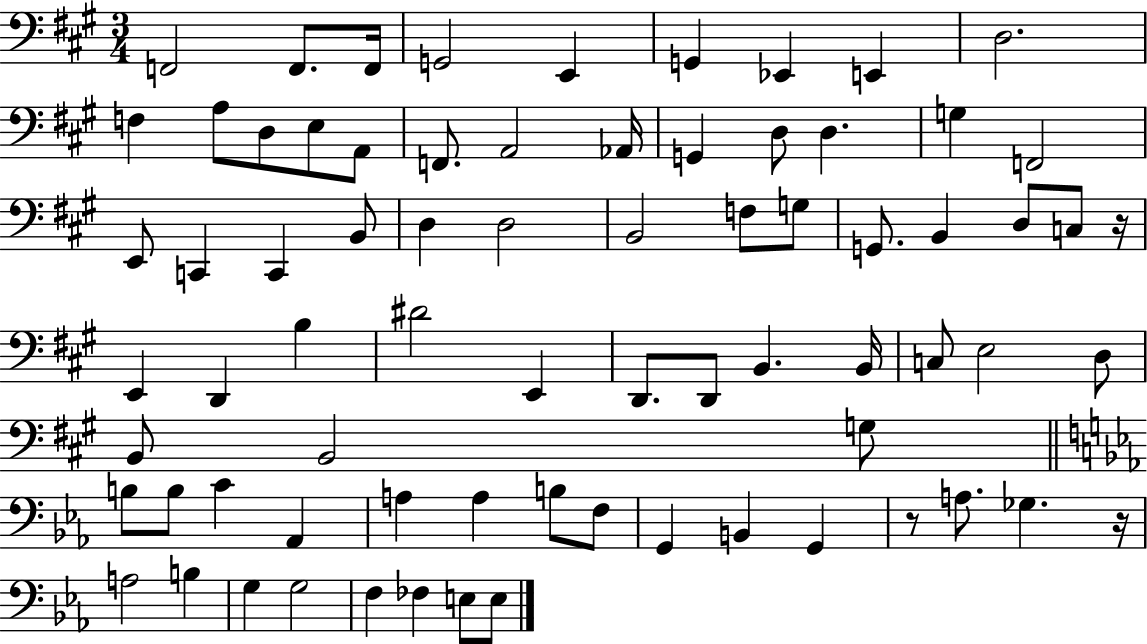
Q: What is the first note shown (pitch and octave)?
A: F2